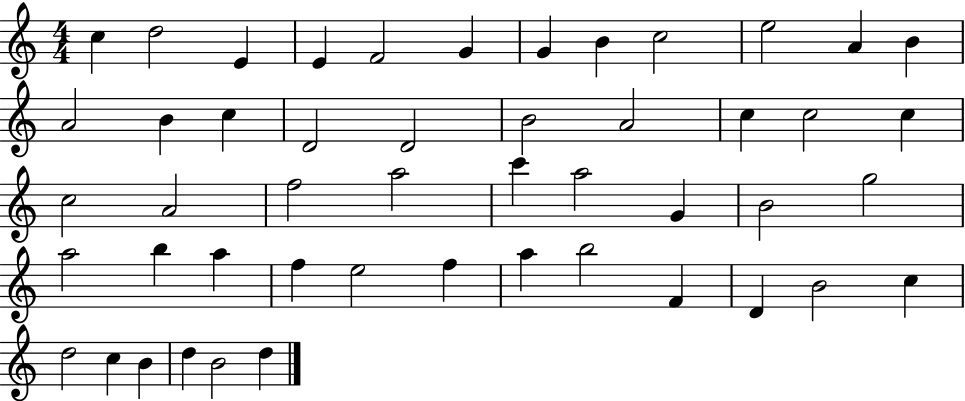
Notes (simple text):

C5/q D5/h E4/q E4/q F4/h G4/q G4/q B4/q C5/h E5/h A4/q B4/q A4/h B4/q C5/q D4/h D4/h B4/h A4/h C5/q C5/h C5/q C5/h A4/h F5/h A5/h C6/q A5/h G4/q B4/h G5/h A5/h B5/q A5/q F5/q E5/h F5/q A5/q B5/h F4/q D4/q B4/h C5/q D5/h C5/q B4/q D5/q B4/h D5/q